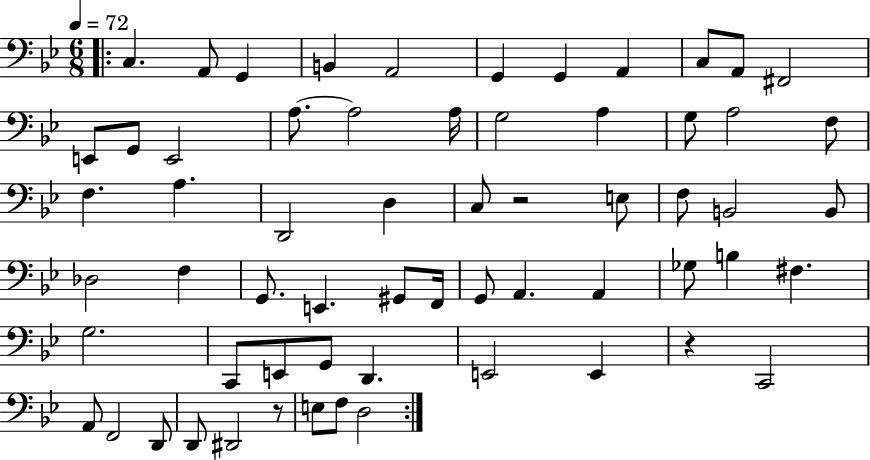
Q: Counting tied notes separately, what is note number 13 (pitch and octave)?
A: G2